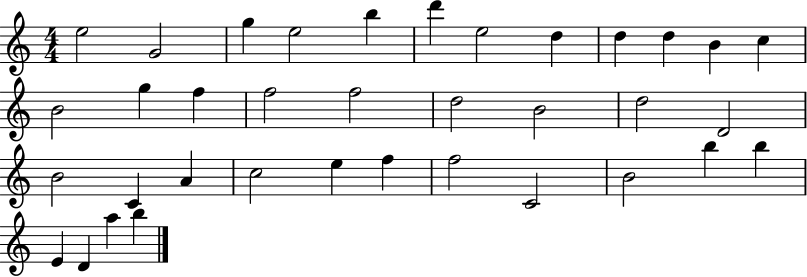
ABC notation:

X:1
T:
M:4/4
L:1/8
K:C
e4 G4 | g2 e4 b2 | d'2 e4 d2 | d2 d2 B2 c2 |
B4 g2 f2 | f4 f4 | d4 B4 | d4 D4 |
B4 C2 A2 | c4 e2 f2 | f4 C4 | B4 b2 b2 |
E2 D2 a2 b2 |]